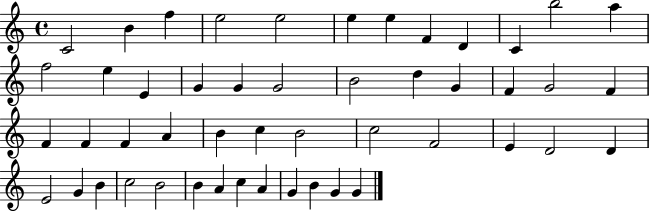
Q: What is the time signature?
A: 4/4